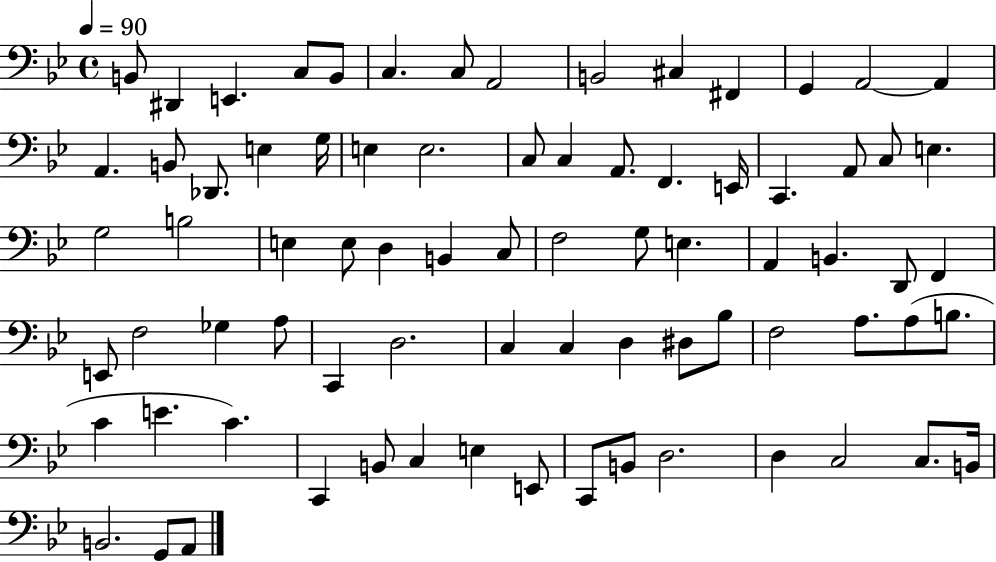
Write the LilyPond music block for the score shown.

{
  \clef bass
  \time 4/4
  \defaultTimeSignature
  \key bes \major
  \tempo 4 = 90
  b,8 dis,4 e,4. c8 b,8 | c4. c8 a,2 | b,2 cis4 fis,4 | g,4 a,2~ a,4 | \break a,4. b,8 des,8. e4 g16 | e4 e2. | c8 c4 a,8. f,4. e,16 | c,4. a,8 c8 e4. | \break g2 b2 | e4 e8 d4 b,4 c8 | f2 g8 e4. | a,4 b,4. d,8 f,4 | \break e,8 f2 ges4 a8 | c,4 d2. | c4 c4 d4 dis8 bes8 | f2 a8. a8( b8. | \break c'4 e'4. c'4.) | c,4 b,8 c4 e4 e,8 | c,8 b,8 d2. | d4 c2 c8. b,16 | \break b,2. g,8 a,8 | \bar "|."
}